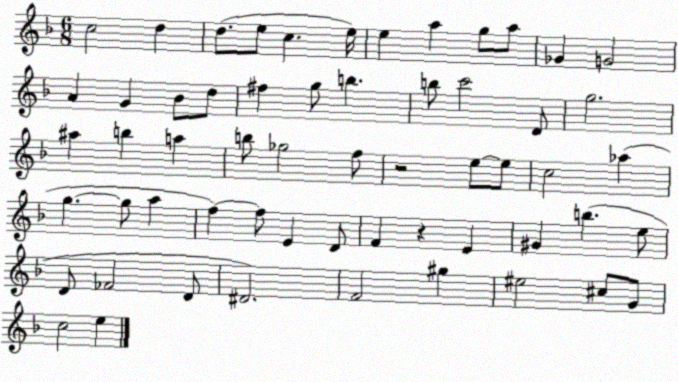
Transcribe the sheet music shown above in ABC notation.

X:1
T:
M:6/8
L:1/8
K:F
c4 d2 | (d3/2 e c3 e/2) | e2 a2 g a | _G2 =G4 |
A2 G2 B d | ^f2 g =b3 | =b c'4 D | g6 |
^a2 =b2 =a2 | =b _g4 f | z4 e- e | c4 (_a2 |
g3- g a2 | f2-) f E2 D | F2 z2 E2 | ^G2 (=b3 e |
D _F4 D | ^D6) | F4 ^g2 | ^e4 ^c G |
c4 e2 |]